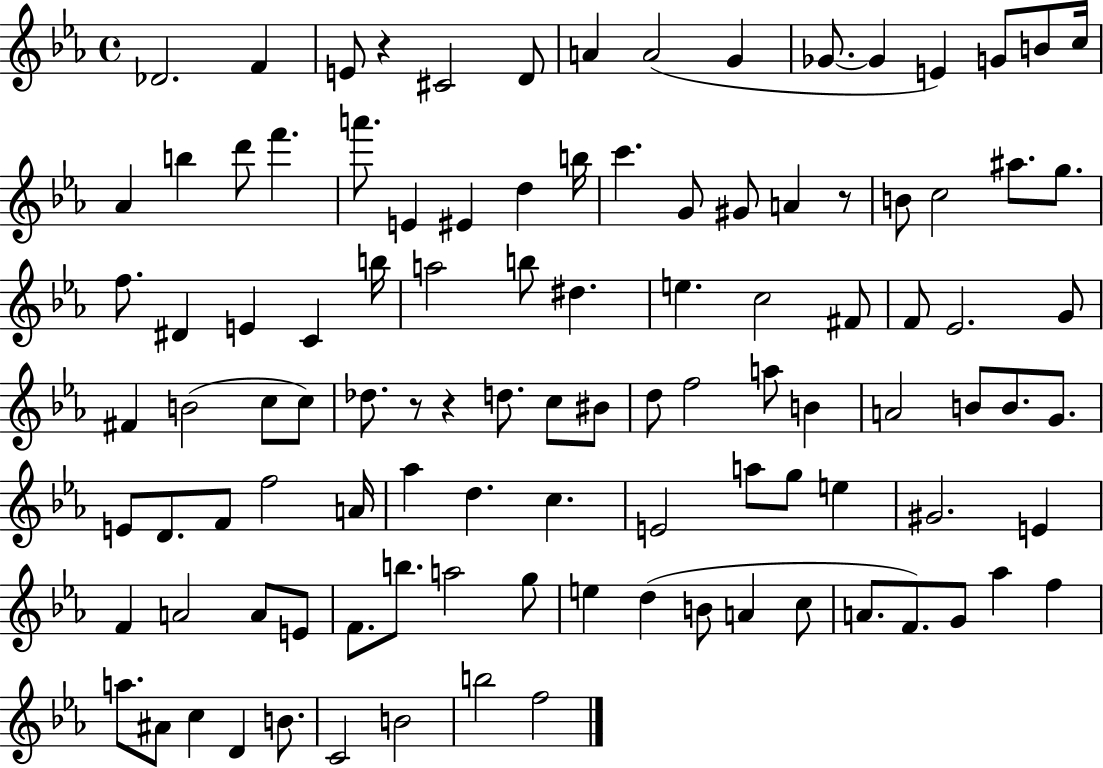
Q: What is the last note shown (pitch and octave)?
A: F5